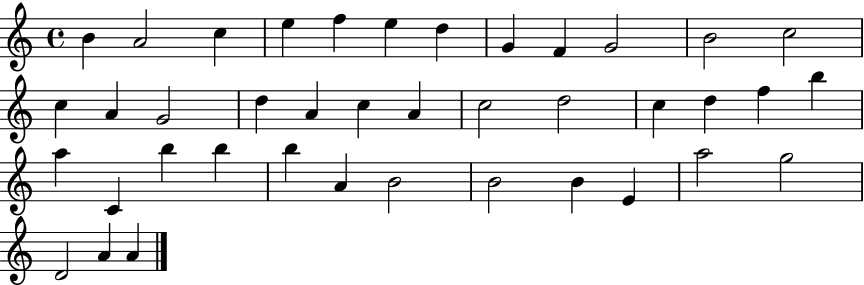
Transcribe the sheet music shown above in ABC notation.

X:1
T:
M:C
L:1/8
K:C
B2 A4 c2 | e2 f2 e2 d2 | G2 F2 G4 | B4 c4 |
c2 A2 G4 | d2 A2 c2 A2 | c4 d4 | c2 d2 f2 b2 |
a2 C2 b2 b2 | b2 A2 B4 | B4 B2 E2 | a4 g4 |
D4 A2 A2 |]